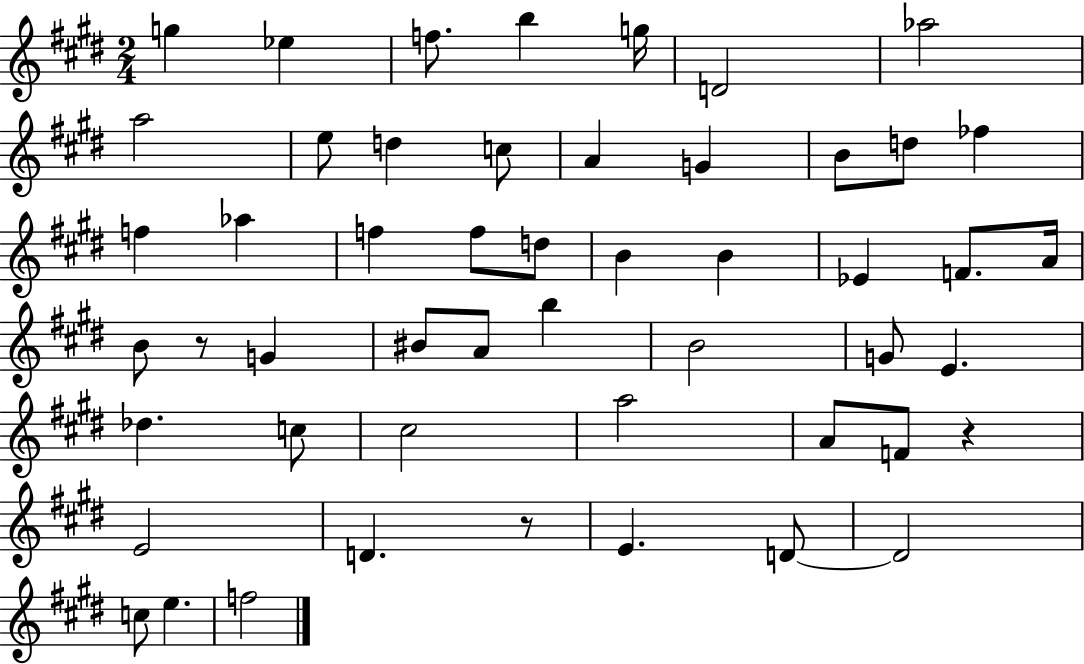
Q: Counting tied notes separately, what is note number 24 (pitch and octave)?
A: Eb4